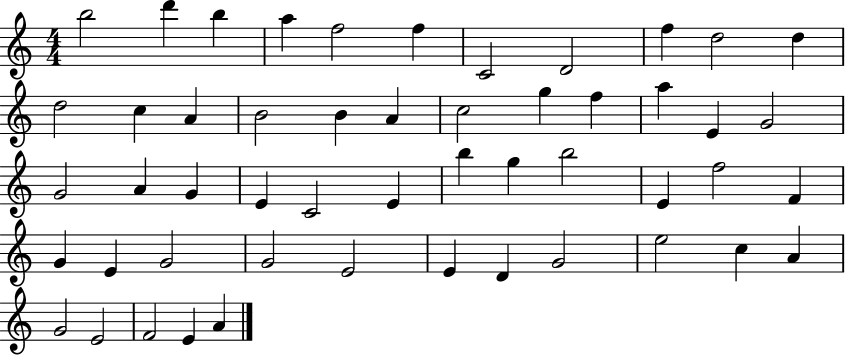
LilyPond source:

{
  \clef treble
  \numericTimeSignature
  \time 4/4
  \key c \major
  b''2 d'''4 b''4 | a''4 f''2 f''4 | c'2 d'2 | f''4 d''2 d''4 | \break d''2 c''4 a'4 | b'2 b'4 a'4 | c''2 g''4 f''4 | a''4 e'4 g'2 | \break g'2 a'4 g'4 | e'4 c'2 e'4 | b''4 g''4 b''2 | e'4 f''2 f'4 | \break g'4 e'4 g'2 | g'2 e'2 | e'4 d'4 g'2 | e''2 c''4 a'4 | \break g'2 e'2 | f'2 e'4 a'4 | \bar "|."
}